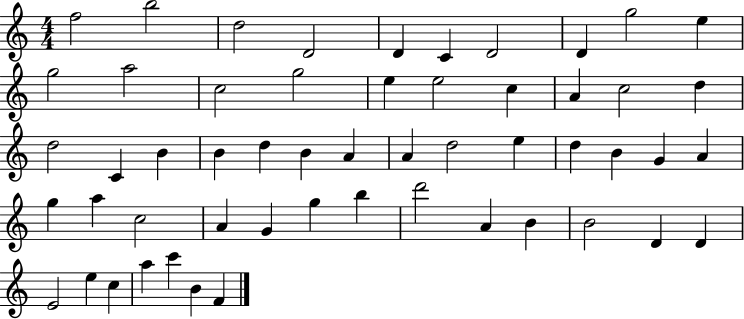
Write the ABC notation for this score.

X:1
T:
M:4/4
L:1/8
K:C
f4 b4 | d4 D4 | D2 C2 D4 | D2 g4 e2 |
g4 a4 | c4 g4 | e2 e4 c2 | A2 c4 d2 |
d4 C2 B2 | B2 d2 B2 A2 | A2 d4 e2 | d2 B2 G2 A2 |
g2 a2 c4 | A2 G2 g2 b2 | d'4 A2 B2 | B4 D2 D2 |
E4 e2 c2 | a2 c'2 B2 F2 |]